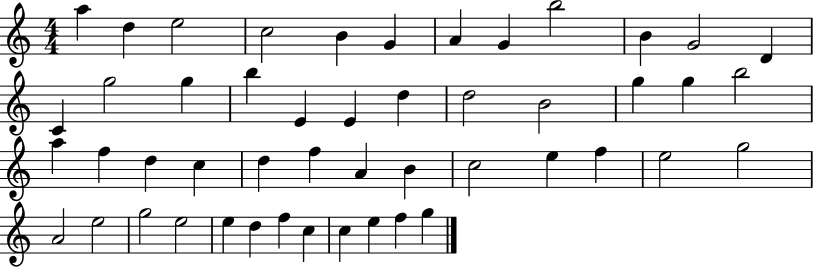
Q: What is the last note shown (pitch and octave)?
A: G5